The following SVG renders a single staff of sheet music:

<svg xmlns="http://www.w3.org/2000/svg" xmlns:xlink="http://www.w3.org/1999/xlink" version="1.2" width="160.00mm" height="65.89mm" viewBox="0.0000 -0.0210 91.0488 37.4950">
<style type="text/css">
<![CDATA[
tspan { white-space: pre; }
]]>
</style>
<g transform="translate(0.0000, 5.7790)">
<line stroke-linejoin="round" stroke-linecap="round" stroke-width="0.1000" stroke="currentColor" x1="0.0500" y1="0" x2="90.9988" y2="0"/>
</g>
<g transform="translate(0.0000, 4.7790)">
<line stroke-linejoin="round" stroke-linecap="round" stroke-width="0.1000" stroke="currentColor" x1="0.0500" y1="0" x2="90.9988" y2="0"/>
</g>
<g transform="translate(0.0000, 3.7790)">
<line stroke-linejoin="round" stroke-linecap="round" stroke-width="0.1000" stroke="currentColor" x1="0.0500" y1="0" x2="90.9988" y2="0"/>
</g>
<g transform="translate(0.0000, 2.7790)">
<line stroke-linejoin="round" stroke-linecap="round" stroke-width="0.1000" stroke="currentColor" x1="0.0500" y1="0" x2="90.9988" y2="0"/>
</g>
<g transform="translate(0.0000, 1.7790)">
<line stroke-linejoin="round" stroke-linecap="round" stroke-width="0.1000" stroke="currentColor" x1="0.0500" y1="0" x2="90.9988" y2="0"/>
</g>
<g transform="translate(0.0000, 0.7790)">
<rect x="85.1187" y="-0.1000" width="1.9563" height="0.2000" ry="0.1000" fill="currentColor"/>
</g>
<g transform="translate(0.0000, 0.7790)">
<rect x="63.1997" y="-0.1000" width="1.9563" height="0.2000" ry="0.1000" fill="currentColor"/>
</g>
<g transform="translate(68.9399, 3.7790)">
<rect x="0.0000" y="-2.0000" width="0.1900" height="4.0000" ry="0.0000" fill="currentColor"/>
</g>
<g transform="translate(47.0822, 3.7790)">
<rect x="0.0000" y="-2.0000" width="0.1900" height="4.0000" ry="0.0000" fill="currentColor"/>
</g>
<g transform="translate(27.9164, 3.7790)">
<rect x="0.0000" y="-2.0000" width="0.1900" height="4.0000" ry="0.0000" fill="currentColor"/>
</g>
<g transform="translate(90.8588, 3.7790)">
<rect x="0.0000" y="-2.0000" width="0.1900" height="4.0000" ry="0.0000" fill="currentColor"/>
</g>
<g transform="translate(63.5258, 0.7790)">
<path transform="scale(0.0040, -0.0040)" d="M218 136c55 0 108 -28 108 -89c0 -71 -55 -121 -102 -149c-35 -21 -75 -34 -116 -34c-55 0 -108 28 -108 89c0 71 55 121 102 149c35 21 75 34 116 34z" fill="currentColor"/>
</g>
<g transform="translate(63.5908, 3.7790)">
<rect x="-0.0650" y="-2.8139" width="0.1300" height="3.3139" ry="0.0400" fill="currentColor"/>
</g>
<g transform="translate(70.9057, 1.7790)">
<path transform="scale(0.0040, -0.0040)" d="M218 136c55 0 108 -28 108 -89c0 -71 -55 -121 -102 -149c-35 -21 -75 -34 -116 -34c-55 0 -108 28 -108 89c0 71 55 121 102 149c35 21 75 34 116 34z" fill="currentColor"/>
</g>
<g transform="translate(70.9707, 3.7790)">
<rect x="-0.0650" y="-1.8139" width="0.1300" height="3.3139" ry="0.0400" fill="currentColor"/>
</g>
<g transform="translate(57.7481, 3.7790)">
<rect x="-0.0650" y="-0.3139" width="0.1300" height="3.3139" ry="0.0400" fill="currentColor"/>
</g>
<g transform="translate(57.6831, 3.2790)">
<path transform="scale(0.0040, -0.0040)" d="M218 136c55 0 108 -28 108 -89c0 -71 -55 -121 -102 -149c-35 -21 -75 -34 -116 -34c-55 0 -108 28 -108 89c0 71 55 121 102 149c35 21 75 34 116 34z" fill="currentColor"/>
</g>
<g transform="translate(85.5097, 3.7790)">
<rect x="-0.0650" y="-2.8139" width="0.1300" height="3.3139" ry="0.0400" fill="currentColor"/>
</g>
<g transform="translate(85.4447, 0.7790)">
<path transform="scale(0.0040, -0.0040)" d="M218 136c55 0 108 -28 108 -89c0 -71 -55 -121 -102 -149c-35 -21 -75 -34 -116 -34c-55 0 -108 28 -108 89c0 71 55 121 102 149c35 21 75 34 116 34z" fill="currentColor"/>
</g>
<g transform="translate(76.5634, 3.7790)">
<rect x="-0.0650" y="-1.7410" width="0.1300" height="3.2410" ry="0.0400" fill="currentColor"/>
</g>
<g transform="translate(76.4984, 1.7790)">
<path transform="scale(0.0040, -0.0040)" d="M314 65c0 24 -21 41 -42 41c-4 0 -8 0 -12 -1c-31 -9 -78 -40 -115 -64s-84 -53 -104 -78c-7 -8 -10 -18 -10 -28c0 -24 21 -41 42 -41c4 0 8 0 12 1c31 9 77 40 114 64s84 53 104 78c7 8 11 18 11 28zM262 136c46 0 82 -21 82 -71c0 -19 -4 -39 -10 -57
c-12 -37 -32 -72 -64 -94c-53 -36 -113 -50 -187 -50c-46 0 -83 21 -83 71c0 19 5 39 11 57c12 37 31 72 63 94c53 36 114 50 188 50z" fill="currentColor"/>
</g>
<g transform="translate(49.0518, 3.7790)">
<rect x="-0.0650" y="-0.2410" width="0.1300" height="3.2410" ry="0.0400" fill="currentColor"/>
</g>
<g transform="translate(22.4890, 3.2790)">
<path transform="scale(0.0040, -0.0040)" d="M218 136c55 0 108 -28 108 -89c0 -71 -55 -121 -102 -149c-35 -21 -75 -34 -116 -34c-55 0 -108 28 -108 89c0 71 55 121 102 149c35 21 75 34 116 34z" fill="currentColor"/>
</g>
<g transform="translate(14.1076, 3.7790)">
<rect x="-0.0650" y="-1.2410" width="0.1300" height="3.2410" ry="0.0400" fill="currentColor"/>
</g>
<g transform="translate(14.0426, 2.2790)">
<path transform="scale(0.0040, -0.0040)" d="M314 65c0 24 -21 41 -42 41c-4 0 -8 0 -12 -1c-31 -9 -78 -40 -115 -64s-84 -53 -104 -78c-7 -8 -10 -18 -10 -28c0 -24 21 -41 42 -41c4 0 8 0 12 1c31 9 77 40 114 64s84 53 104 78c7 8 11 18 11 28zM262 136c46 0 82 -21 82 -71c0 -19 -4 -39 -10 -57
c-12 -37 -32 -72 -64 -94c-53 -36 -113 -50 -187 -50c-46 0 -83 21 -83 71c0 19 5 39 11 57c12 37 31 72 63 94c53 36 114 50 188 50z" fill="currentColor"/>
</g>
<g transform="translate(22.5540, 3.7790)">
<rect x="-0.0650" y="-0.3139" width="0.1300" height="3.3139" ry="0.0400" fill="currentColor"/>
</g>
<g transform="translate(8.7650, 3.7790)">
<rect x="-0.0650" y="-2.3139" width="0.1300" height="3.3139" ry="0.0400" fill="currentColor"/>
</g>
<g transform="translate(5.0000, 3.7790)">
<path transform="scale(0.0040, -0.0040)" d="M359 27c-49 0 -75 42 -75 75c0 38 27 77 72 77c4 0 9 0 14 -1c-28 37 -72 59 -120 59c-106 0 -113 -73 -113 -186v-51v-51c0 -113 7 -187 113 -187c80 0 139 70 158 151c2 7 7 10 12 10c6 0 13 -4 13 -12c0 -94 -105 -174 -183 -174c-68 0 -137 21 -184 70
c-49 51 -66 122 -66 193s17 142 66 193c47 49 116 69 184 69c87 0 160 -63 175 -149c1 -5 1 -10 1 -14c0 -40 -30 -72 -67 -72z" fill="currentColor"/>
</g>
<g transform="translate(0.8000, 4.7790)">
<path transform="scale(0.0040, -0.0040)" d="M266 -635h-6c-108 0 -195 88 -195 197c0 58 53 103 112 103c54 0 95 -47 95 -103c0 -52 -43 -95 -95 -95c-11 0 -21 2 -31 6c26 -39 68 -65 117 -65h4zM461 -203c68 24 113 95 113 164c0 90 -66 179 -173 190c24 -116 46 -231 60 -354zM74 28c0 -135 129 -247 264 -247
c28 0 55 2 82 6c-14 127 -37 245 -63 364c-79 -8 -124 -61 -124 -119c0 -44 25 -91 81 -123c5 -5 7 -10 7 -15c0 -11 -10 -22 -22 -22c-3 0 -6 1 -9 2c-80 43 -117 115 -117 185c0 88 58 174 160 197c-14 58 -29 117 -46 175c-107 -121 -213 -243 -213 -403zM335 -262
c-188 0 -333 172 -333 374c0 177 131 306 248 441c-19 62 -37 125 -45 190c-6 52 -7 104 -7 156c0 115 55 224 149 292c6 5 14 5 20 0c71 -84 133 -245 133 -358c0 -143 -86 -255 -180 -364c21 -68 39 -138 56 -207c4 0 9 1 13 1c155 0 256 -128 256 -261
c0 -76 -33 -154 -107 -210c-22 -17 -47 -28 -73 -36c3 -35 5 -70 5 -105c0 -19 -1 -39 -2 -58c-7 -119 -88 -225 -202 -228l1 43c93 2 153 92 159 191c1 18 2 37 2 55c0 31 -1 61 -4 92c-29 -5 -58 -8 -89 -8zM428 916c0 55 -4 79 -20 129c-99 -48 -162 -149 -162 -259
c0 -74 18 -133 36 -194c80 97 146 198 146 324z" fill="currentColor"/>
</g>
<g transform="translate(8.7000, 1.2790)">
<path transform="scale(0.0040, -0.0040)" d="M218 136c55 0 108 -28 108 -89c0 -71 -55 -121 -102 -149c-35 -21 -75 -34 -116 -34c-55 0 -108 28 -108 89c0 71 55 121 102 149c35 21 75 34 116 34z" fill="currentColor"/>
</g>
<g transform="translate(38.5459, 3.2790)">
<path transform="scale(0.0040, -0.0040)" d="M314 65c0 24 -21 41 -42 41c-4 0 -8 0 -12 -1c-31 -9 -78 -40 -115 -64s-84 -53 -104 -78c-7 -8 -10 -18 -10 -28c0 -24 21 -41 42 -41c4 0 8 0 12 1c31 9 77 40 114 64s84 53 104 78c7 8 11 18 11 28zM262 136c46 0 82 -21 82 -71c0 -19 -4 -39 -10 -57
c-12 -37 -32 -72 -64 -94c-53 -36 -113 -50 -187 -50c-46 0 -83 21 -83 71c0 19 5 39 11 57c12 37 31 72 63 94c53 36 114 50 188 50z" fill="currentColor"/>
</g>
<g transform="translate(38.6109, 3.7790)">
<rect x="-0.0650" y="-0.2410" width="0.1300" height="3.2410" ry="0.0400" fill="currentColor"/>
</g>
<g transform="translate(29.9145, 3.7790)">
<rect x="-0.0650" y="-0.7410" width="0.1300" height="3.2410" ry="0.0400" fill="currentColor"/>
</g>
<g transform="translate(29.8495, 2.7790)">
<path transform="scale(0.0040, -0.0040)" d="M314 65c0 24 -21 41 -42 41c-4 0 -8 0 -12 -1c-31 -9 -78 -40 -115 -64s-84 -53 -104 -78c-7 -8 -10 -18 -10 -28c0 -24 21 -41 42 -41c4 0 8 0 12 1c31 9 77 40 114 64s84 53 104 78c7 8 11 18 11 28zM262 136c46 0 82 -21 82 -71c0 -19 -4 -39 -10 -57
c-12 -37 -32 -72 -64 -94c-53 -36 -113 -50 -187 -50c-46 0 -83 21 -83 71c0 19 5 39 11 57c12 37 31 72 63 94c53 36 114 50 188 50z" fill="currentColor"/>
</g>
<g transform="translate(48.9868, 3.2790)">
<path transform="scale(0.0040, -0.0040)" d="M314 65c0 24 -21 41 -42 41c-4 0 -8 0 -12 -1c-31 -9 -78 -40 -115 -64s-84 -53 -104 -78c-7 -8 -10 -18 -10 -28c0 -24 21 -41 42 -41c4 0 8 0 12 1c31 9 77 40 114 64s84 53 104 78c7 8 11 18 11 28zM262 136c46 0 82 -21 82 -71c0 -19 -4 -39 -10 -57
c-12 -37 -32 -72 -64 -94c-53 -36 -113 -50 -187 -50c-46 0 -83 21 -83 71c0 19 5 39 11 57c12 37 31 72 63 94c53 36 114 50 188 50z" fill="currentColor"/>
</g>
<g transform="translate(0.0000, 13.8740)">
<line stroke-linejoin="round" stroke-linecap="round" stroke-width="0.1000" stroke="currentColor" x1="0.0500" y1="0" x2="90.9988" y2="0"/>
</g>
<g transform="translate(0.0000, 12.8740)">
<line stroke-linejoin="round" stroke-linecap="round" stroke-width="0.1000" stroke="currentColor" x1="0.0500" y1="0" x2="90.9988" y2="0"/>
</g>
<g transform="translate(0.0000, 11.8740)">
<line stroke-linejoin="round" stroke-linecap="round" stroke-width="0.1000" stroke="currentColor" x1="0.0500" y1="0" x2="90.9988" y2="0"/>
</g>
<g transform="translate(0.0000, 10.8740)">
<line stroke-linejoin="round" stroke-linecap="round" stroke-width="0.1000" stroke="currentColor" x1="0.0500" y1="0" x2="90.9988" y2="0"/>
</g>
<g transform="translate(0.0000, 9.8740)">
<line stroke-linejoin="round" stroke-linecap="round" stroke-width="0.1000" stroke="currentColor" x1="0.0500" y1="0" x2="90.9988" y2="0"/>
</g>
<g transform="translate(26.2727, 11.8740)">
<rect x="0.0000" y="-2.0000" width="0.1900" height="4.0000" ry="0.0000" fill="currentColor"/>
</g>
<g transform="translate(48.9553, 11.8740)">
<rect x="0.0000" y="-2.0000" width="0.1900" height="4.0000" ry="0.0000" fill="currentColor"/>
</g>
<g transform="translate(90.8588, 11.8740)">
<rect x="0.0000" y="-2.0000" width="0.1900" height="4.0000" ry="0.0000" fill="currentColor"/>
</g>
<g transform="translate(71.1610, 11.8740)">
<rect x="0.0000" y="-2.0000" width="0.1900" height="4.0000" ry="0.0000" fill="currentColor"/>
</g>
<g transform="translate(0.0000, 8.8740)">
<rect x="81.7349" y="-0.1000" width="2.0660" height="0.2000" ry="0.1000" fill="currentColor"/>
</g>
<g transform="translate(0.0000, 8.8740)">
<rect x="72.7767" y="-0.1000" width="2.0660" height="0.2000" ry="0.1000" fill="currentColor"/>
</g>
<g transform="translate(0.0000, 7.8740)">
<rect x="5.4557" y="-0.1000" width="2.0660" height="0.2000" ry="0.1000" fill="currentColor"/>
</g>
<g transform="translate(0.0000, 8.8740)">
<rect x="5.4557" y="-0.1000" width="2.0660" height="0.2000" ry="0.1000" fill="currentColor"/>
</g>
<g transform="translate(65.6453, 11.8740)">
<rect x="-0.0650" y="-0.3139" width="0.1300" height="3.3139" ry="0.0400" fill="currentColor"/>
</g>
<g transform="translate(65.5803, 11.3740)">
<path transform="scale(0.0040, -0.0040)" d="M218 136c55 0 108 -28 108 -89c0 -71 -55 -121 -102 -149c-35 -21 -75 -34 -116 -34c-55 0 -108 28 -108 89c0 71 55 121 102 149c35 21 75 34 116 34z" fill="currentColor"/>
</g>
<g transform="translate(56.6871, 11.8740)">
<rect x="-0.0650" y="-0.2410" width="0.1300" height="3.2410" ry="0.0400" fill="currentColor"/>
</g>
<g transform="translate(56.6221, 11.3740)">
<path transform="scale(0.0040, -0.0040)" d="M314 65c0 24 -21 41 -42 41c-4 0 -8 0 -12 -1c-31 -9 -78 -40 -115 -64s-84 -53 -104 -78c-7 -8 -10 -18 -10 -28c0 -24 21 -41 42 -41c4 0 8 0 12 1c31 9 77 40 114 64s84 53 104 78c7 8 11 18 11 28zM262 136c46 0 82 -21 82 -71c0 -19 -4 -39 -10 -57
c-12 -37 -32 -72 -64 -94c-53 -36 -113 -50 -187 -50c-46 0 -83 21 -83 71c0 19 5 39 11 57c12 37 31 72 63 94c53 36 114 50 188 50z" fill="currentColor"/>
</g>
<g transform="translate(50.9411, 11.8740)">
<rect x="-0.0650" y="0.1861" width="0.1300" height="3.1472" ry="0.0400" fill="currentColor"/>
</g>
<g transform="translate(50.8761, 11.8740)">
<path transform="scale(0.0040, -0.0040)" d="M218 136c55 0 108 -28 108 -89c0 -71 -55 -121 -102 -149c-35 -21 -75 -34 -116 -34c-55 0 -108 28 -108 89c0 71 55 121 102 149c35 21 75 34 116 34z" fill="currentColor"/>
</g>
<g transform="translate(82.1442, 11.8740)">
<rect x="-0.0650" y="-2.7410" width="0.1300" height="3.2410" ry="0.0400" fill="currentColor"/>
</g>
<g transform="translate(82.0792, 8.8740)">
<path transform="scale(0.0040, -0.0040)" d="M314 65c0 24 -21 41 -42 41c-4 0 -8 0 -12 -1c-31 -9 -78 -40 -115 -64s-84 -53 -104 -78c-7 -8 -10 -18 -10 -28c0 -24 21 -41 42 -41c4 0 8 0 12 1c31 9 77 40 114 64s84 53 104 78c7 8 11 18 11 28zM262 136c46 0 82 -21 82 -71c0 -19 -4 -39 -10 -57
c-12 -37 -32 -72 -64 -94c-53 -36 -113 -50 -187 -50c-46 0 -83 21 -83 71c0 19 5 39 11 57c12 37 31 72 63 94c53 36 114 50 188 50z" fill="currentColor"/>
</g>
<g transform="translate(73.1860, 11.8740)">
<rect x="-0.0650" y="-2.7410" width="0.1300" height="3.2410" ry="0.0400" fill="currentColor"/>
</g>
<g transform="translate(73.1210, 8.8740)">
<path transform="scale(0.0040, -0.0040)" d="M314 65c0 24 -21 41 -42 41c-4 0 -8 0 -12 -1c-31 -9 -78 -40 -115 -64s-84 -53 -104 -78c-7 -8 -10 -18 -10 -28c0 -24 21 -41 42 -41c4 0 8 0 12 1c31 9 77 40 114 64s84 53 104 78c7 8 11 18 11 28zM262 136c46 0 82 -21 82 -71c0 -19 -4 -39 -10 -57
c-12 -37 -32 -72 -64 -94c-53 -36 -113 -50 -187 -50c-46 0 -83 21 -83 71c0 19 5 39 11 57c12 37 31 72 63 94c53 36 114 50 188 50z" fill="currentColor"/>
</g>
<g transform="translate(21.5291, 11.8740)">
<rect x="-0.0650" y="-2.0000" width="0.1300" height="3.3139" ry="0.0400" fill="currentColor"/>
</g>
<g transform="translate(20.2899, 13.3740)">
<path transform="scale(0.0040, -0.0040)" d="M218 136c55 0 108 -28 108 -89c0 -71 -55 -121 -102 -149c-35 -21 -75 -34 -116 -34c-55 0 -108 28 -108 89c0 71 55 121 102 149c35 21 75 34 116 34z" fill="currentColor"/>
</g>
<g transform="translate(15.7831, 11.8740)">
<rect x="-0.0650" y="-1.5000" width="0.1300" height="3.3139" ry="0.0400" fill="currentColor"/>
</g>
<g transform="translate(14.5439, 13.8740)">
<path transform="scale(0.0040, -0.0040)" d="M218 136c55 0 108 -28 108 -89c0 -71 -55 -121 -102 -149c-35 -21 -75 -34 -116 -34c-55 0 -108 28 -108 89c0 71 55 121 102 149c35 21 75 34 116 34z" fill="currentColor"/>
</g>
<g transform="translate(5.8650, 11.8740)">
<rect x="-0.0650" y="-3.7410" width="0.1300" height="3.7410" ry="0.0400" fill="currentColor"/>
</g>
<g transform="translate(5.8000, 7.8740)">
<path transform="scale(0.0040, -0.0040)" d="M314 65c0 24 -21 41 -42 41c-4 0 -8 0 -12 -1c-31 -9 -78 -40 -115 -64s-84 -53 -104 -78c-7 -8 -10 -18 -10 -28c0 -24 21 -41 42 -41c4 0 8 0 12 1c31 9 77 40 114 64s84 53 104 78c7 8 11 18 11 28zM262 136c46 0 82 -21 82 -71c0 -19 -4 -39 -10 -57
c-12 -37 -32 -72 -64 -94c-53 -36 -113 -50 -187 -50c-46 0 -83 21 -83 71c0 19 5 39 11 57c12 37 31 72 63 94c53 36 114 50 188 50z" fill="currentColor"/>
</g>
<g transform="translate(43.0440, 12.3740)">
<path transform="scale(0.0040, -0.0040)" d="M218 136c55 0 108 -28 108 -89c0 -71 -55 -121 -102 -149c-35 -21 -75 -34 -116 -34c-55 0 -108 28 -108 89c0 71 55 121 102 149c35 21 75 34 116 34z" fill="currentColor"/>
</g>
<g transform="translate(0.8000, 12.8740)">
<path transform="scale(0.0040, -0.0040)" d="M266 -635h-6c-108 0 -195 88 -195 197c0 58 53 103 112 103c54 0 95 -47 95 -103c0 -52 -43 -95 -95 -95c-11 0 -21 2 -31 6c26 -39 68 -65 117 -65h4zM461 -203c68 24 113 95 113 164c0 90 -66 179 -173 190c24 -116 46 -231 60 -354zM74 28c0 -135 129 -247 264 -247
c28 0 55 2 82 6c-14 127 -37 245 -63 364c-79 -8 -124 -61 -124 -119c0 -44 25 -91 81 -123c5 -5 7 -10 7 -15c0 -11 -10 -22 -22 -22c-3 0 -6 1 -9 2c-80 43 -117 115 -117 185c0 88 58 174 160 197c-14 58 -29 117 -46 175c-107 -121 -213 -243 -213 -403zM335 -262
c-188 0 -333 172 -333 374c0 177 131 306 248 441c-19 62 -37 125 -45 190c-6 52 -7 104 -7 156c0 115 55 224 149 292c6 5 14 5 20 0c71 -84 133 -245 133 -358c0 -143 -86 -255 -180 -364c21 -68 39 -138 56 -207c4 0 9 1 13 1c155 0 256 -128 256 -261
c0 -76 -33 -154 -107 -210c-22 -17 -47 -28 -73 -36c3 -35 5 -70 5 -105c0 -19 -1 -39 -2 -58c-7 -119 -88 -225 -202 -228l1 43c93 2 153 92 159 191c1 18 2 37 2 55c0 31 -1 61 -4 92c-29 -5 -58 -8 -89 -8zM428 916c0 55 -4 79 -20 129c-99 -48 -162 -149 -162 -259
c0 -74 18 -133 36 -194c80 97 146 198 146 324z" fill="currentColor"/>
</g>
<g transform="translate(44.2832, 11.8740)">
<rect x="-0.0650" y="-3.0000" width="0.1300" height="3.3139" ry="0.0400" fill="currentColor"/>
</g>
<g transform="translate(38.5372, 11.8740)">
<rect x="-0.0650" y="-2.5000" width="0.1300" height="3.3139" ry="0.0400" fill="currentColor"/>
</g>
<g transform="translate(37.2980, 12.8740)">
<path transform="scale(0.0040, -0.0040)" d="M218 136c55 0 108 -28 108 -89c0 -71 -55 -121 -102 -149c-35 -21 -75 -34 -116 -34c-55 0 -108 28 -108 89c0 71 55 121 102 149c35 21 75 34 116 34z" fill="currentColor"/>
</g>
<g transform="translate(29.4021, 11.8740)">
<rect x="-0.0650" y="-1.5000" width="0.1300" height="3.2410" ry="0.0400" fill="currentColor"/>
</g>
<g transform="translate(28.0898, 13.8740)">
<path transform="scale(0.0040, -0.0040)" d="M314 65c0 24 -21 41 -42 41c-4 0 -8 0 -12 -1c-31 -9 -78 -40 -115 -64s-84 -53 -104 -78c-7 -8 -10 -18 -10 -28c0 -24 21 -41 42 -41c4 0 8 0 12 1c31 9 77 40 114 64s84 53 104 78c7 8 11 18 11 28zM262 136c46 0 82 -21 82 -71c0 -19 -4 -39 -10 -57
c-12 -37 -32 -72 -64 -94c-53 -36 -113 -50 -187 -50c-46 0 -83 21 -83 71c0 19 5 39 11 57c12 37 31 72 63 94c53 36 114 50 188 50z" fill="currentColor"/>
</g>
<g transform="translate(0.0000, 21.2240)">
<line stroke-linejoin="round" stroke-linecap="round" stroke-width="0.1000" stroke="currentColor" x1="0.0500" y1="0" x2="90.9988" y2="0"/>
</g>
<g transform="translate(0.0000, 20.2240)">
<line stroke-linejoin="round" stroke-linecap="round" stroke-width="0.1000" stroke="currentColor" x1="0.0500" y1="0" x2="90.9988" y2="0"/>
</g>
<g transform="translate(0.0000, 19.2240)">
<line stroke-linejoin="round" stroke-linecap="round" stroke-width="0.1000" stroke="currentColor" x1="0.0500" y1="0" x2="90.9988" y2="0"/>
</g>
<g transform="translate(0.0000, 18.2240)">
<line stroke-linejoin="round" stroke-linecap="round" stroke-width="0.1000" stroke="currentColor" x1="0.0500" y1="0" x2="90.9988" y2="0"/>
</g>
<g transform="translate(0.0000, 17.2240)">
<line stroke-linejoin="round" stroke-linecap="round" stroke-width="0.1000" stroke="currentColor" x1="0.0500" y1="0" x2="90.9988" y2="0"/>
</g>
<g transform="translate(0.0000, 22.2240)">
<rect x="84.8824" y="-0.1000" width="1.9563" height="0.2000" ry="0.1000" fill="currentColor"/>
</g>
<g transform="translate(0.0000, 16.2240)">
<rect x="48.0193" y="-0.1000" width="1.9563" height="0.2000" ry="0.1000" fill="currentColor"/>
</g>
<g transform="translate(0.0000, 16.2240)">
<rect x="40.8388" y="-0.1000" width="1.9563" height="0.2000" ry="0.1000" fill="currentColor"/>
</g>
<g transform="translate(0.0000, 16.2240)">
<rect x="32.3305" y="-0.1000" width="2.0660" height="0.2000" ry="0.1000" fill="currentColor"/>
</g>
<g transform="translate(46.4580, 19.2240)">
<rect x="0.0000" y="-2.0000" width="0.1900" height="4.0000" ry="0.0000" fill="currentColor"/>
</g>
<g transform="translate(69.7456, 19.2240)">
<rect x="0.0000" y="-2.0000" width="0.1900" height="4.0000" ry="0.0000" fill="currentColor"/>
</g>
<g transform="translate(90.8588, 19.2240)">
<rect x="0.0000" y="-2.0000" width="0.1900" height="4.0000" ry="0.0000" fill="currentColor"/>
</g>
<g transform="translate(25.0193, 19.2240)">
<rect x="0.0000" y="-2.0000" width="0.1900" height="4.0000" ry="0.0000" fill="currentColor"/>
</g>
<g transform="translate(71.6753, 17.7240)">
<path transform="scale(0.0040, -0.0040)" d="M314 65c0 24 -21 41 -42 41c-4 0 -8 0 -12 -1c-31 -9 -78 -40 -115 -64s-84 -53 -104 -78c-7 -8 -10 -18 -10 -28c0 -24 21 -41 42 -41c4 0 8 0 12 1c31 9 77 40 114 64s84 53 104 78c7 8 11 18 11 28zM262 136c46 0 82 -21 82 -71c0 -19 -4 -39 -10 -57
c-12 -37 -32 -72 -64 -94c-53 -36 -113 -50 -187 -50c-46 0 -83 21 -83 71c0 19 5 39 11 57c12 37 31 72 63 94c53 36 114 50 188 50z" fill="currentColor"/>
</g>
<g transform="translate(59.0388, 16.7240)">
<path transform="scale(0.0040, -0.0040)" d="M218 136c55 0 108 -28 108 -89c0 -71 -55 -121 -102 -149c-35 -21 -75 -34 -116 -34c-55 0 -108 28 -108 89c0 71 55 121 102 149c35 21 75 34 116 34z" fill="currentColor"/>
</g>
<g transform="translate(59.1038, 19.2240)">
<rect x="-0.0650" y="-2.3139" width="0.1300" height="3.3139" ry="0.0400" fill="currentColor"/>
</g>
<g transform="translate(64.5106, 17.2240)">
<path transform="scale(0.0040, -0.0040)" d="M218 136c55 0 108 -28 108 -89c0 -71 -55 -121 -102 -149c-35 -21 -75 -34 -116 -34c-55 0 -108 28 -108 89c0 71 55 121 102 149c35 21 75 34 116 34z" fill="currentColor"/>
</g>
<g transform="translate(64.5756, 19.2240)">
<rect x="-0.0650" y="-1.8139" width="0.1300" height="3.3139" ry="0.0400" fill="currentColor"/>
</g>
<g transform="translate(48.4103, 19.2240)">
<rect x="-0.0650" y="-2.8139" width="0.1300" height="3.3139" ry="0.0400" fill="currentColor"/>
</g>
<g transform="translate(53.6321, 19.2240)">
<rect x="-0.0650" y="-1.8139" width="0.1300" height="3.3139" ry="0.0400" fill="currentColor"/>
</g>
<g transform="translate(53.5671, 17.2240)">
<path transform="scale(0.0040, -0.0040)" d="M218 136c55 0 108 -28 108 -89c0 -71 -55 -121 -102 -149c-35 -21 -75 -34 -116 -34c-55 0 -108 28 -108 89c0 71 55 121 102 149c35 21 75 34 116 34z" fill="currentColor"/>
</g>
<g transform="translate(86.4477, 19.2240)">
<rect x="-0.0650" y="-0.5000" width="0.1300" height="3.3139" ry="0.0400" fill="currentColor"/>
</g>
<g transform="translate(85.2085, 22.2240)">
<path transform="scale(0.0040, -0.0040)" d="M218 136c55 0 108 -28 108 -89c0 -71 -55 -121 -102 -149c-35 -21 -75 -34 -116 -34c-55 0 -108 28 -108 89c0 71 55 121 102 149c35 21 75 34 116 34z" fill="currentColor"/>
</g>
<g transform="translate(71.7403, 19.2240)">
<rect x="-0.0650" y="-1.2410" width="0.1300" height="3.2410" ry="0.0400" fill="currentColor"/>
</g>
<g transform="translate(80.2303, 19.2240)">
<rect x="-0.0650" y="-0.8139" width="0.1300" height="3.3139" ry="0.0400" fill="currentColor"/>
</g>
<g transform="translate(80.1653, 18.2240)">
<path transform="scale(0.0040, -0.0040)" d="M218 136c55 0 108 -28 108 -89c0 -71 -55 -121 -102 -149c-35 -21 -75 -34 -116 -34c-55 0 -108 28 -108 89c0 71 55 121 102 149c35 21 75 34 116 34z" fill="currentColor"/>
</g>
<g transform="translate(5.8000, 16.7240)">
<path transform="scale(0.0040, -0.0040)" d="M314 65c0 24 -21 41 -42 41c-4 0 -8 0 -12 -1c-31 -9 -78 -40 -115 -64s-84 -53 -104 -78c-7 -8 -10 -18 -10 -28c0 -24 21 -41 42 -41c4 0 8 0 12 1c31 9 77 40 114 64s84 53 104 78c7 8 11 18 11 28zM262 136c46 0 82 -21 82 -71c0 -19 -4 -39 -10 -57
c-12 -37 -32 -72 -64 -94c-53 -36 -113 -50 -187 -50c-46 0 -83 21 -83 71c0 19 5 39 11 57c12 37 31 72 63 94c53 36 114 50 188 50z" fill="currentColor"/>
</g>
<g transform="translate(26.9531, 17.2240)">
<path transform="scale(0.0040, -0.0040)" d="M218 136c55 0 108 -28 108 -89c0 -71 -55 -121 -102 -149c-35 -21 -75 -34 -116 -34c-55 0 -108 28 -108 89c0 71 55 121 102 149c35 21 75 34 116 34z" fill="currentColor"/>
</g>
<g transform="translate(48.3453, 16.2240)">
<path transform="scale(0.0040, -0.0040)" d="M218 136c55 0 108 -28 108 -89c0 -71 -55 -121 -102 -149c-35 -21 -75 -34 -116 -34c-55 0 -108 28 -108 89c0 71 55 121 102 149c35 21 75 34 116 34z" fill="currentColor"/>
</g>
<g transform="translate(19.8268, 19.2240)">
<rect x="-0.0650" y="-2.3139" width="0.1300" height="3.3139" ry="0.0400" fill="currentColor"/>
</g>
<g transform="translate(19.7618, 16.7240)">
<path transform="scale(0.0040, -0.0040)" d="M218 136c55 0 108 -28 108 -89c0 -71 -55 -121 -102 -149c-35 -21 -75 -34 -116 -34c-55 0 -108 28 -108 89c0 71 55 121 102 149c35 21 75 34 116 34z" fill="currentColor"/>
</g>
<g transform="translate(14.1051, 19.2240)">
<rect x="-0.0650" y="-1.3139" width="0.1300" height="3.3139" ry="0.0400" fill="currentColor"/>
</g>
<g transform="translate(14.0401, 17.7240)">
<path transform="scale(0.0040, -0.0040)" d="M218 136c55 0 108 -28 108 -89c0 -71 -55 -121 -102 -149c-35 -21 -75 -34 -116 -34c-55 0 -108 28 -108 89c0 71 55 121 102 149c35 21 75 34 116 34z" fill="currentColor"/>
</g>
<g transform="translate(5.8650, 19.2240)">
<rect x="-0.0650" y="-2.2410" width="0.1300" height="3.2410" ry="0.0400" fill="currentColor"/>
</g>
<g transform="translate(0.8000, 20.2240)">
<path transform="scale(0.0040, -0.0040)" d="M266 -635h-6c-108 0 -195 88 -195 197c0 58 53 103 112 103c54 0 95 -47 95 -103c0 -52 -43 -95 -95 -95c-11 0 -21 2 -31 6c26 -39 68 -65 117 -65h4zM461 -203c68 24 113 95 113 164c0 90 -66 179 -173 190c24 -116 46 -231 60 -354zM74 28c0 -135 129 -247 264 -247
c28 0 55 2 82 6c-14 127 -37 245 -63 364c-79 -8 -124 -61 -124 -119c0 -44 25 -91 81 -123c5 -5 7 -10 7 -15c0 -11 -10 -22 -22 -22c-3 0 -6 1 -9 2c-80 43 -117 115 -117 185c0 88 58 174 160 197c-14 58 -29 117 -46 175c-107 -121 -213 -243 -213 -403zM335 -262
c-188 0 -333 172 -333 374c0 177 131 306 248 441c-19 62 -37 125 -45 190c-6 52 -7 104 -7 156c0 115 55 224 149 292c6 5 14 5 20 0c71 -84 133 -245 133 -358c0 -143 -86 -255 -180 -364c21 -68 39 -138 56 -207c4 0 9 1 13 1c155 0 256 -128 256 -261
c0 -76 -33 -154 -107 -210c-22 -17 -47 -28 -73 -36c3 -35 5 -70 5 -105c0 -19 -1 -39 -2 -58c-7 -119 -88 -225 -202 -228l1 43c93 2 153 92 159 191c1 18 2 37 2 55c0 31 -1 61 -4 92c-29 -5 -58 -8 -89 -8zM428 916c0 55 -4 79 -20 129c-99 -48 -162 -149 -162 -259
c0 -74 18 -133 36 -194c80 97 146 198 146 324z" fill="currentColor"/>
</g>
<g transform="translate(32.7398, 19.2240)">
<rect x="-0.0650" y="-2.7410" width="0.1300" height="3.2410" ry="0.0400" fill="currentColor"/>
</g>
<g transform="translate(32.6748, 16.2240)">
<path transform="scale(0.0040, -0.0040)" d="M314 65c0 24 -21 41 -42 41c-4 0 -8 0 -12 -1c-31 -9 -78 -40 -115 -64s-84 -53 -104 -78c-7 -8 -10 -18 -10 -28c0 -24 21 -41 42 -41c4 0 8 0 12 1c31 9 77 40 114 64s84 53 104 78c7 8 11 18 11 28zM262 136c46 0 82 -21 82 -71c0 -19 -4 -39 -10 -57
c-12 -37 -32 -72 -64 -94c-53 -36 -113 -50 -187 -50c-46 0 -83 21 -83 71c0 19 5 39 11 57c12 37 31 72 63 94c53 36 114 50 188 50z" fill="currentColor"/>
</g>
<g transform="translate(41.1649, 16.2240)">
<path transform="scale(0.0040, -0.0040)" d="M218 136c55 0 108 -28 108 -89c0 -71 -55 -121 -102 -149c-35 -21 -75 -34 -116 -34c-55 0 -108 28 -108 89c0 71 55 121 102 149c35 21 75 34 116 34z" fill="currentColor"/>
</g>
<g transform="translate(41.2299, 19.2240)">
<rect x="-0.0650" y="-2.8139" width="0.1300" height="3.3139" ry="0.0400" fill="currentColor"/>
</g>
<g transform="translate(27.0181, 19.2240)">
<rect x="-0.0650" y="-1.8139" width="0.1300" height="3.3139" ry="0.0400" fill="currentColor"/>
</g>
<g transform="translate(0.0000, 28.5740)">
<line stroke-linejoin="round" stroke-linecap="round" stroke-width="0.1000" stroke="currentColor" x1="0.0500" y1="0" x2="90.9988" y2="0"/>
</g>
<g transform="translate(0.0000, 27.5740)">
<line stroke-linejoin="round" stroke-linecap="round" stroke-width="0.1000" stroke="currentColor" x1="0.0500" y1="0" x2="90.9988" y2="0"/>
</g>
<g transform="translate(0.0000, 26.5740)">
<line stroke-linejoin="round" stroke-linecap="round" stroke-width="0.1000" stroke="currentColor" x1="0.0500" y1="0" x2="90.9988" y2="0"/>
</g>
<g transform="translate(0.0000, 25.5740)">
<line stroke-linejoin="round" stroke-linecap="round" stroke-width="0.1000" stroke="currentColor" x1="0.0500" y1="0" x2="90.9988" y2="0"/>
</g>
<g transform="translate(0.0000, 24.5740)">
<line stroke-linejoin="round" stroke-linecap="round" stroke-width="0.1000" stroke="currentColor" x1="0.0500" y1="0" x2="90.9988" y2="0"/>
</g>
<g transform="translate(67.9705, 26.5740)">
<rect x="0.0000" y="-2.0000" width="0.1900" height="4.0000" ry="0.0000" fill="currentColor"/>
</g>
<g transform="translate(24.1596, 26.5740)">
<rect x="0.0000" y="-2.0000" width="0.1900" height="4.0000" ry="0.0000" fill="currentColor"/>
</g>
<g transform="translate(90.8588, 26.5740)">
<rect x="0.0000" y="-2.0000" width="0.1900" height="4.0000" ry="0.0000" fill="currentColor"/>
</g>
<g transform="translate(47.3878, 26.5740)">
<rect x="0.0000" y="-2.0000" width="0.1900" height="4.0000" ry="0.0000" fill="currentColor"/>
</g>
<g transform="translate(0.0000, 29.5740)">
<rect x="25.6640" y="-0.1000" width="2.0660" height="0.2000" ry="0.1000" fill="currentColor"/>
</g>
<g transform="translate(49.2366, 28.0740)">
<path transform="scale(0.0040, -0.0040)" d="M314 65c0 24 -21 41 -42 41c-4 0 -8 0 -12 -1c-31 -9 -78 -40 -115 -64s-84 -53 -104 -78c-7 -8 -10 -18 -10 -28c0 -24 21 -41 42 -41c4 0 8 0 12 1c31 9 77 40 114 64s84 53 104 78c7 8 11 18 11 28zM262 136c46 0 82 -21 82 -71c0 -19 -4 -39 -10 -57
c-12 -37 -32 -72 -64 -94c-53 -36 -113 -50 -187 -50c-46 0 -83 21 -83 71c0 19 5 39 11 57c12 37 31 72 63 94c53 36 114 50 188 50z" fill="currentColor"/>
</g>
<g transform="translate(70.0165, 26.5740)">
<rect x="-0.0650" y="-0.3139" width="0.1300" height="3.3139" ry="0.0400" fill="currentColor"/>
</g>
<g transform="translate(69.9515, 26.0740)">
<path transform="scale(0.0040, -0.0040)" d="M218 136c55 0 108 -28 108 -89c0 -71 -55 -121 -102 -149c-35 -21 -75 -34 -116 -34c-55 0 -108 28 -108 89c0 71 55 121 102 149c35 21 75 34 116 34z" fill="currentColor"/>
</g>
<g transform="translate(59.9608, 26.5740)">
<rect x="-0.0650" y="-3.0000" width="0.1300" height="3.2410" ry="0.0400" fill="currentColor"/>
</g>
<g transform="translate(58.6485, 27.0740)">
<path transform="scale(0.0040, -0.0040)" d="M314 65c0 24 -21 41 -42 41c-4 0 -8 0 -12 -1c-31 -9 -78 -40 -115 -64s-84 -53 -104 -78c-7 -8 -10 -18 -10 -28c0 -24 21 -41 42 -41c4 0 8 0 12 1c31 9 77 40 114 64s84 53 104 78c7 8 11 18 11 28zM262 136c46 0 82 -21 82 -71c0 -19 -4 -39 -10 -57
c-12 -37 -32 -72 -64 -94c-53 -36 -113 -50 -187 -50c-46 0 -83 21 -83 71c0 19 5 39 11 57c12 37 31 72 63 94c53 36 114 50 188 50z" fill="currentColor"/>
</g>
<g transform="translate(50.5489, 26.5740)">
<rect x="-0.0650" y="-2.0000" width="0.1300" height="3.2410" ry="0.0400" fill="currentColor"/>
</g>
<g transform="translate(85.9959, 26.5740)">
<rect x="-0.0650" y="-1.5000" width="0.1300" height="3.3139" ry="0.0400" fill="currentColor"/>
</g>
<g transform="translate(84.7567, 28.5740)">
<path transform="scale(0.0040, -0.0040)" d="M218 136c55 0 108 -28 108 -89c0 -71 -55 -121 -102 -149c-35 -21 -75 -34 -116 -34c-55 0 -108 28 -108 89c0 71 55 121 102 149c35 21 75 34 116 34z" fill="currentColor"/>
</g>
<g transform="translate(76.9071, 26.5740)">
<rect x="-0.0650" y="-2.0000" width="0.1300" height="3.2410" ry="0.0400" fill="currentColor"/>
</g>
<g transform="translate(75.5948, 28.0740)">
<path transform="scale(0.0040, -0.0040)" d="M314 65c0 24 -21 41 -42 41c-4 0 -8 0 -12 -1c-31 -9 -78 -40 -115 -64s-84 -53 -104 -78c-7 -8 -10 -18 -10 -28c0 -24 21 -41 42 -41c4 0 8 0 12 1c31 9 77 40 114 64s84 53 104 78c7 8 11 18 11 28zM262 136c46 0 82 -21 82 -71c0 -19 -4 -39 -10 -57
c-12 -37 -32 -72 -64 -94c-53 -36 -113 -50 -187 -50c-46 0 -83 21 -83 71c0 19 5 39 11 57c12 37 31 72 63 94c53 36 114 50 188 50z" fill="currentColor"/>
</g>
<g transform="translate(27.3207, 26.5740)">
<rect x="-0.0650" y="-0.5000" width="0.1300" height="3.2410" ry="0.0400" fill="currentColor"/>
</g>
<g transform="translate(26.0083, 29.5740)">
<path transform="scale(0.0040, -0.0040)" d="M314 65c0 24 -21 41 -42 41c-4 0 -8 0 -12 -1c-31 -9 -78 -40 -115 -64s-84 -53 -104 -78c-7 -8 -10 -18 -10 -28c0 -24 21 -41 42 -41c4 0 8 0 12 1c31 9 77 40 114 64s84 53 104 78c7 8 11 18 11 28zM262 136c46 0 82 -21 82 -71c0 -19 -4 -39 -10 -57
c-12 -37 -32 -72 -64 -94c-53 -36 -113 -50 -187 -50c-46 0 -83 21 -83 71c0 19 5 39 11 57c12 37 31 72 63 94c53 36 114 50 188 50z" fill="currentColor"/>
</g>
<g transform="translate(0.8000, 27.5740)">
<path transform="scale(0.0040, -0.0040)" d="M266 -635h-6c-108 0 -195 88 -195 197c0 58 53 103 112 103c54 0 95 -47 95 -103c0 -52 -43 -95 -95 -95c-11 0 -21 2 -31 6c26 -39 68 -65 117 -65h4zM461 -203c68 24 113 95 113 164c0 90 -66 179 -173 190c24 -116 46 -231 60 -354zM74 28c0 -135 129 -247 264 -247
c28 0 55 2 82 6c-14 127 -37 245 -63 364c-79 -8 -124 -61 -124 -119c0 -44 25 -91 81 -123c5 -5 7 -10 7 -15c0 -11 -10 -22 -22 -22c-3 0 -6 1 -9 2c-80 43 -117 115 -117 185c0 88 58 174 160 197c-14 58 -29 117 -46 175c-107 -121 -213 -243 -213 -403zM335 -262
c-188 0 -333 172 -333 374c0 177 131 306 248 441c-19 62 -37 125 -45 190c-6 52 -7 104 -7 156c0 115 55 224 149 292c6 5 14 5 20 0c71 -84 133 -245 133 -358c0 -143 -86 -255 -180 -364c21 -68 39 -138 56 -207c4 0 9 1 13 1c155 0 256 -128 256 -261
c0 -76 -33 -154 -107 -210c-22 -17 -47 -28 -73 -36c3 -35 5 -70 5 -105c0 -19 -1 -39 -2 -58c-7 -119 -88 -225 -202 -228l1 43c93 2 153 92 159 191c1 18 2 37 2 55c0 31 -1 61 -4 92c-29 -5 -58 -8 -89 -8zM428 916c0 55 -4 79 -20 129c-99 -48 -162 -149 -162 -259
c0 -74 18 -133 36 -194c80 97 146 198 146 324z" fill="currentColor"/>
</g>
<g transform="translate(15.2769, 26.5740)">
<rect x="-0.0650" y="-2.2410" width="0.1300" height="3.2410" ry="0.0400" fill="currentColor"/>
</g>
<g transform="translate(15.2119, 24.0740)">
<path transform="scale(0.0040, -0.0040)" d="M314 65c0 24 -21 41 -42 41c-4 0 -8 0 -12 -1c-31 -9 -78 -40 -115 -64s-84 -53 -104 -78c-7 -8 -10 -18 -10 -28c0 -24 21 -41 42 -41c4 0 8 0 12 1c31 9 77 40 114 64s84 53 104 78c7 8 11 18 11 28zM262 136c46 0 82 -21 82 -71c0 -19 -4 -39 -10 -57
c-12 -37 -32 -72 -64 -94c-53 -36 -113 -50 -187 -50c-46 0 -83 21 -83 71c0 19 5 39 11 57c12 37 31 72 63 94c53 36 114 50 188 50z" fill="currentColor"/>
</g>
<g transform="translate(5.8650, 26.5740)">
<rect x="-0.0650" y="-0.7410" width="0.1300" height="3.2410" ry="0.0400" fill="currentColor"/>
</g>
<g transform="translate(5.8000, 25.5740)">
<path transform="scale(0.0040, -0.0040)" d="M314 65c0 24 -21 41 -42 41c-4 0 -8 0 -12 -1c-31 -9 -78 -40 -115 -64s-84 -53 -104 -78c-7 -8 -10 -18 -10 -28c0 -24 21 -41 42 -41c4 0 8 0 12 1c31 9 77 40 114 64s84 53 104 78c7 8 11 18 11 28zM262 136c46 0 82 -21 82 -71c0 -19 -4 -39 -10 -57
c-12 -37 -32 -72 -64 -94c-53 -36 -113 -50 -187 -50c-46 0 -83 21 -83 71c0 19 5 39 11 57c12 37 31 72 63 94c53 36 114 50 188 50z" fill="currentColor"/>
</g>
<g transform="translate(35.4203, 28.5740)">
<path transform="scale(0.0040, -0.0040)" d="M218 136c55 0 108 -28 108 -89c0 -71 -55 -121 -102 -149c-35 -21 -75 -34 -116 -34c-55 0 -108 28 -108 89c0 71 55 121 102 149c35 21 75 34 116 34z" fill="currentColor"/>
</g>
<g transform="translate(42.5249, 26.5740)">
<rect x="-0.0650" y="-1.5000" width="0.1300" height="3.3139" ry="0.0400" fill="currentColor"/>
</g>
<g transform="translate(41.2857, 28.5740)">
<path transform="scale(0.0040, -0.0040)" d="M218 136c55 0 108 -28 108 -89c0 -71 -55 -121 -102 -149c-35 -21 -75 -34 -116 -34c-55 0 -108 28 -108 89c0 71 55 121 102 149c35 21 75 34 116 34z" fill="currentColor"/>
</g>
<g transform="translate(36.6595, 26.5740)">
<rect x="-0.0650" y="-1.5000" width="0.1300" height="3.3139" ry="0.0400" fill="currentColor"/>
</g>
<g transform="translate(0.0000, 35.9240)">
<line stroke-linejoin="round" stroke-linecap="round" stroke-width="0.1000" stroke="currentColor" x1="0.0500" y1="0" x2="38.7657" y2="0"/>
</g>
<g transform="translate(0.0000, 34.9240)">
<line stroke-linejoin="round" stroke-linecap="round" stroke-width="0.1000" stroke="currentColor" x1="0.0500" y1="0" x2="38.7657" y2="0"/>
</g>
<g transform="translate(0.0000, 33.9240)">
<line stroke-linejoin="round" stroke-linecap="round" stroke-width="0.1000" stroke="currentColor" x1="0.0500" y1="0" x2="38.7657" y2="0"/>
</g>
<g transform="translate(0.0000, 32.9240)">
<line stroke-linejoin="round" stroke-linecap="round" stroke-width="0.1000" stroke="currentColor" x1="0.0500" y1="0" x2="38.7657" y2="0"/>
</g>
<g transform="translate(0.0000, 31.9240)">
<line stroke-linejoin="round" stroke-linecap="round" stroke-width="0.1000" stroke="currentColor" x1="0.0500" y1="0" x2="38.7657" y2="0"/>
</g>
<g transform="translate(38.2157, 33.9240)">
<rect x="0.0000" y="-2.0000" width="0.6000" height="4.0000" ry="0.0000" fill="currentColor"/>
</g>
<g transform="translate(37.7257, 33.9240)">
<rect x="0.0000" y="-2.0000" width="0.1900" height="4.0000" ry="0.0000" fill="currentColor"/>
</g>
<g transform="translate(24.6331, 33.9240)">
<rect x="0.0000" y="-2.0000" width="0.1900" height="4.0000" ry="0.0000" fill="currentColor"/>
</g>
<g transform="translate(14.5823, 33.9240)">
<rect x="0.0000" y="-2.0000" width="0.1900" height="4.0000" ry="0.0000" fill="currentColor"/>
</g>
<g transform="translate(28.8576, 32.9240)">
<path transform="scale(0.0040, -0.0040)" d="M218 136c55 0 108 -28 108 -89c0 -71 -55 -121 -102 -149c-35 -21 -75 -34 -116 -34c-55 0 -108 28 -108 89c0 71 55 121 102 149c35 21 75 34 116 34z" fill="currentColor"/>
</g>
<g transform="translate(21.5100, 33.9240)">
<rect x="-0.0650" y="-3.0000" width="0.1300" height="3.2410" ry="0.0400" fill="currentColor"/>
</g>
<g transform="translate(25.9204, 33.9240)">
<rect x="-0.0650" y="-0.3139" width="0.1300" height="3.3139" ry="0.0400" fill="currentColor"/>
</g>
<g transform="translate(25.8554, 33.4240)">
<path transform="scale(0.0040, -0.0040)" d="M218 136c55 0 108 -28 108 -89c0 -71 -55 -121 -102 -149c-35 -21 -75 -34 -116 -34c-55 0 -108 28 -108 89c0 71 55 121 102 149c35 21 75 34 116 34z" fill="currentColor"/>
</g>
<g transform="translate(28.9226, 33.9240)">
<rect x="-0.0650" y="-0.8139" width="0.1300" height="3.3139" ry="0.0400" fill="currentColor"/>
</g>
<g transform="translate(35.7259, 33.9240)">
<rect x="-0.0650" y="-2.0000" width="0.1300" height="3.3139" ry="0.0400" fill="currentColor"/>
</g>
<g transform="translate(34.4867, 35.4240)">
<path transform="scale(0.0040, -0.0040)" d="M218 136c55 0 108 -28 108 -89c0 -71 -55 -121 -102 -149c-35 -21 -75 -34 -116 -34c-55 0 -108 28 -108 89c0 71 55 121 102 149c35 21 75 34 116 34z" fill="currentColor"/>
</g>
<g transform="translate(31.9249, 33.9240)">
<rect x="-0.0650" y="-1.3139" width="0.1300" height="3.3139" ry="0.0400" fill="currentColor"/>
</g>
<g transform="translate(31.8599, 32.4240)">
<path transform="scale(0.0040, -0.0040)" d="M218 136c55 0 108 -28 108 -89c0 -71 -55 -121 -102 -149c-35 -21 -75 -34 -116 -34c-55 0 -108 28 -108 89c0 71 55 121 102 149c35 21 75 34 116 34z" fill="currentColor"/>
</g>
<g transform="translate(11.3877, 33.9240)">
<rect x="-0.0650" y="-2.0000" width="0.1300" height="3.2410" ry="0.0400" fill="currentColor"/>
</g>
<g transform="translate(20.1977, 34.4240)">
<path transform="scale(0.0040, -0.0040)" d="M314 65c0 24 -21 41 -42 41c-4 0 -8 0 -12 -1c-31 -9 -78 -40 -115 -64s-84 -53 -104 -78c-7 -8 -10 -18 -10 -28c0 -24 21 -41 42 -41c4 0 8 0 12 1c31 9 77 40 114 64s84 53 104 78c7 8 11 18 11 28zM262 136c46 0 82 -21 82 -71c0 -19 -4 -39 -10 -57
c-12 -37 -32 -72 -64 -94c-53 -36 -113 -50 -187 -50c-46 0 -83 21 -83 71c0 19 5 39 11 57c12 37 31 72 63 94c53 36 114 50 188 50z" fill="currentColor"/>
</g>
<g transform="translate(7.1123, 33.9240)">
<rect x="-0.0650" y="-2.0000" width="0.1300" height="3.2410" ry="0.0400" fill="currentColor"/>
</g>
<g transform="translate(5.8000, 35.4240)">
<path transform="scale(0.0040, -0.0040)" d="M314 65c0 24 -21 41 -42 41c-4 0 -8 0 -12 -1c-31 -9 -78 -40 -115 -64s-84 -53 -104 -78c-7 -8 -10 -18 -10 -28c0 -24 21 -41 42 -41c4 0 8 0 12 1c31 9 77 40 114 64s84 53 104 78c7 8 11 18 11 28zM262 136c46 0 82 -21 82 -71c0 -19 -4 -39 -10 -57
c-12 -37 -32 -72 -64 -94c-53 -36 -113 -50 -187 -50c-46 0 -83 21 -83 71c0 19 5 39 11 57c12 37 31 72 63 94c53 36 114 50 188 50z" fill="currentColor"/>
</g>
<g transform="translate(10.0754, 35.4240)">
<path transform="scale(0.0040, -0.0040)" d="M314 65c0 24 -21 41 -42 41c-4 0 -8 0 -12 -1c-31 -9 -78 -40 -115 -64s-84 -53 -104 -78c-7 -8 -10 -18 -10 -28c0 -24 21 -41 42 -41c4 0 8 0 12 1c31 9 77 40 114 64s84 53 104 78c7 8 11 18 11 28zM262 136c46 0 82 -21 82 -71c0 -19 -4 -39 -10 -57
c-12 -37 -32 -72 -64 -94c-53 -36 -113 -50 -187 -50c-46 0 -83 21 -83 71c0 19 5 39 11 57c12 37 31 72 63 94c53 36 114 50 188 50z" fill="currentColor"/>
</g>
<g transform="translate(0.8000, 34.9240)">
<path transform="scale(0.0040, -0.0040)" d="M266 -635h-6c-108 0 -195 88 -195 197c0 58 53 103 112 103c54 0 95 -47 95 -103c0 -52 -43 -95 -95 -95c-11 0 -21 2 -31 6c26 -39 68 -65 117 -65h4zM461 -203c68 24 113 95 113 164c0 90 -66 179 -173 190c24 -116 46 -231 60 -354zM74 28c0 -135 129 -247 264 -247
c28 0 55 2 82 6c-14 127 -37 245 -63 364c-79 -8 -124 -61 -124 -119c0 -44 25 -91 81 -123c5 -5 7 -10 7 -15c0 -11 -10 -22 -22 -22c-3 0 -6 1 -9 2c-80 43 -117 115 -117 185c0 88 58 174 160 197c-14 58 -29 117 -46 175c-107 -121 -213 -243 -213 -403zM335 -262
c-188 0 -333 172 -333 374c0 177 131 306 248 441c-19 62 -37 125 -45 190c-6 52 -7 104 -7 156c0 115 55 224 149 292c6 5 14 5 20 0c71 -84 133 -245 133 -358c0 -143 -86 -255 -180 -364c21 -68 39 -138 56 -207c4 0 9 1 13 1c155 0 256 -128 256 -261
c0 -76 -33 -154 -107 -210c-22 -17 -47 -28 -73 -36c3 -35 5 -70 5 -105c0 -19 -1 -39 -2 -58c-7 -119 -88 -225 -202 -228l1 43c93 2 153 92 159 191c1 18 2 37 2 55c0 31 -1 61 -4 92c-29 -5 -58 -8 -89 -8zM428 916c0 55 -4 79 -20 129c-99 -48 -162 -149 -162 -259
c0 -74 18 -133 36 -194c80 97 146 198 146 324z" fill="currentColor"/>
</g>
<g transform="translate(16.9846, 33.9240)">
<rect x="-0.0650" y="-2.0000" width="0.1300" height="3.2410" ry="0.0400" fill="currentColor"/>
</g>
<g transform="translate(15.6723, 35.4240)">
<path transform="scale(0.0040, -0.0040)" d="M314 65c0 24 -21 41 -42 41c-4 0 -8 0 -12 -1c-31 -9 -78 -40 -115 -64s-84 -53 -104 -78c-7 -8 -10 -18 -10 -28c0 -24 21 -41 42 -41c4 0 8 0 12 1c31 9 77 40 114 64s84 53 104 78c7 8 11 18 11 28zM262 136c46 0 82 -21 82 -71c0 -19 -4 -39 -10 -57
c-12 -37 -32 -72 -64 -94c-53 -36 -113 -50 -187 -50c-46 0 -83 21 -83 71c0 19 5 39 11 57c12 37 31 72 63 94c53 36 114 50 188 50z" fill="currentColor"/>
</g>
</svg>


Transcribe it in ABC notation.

X:1
T:
M:C
L:1/8
K:C
g2 e4 c2 | d4 c4 | c4 c2 a2 | f2 f4 a2 |
c'4 E2 F2 | E4 G2 A2 | B2 c4 c2 | a4 a4 |
g4 e2 g2 | f2 a4 a2 | a2 f2 g2 f2 | e4 d2 C2 |
d4 g4 | C4 E2 E2 | F4 A4 | c2 F4 E2 |
F4 F4 | F4 A4 | c2 d2 e2 F2 |]